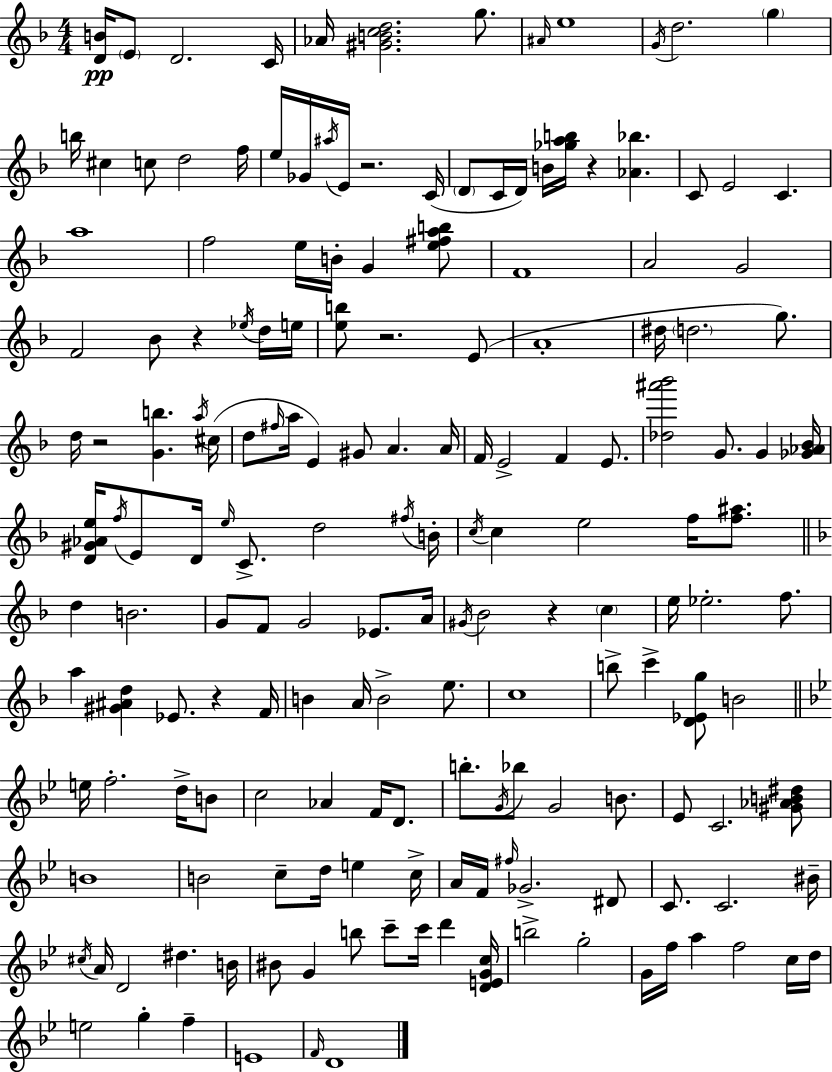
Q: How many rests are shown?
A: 7